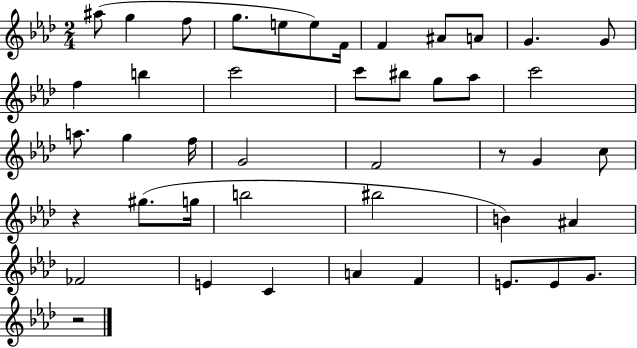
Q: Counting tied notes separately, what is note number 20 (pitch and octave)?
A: C6